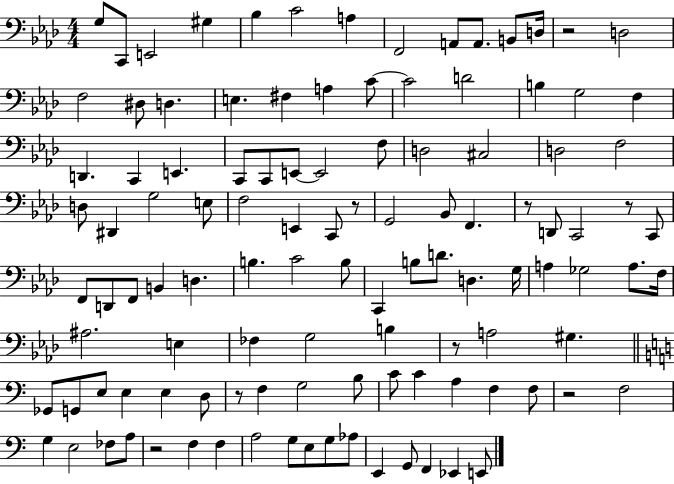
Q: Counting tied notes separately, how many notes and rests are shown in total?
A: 113